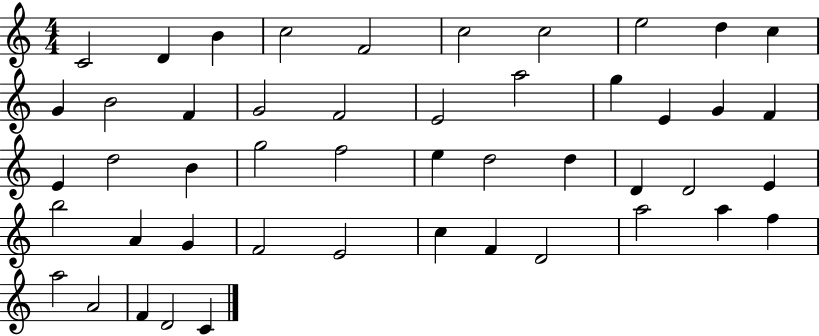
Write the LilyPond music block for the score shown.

{
  \clef treble
  \numericTimeSignature
  \time 4/4
  \key c \major
  c'2 d'4 b'4 | c''2 f'2 | c''2 c''2 | e''2 d''4 c''4 | \break g'4 b'2 f'4 | g'2 f'2 | e'2 a''2 | g''4 e'4 g'4 f'4 | \break e'4 d''2 b'4 | g''2 f''2 | e''4 d''2 d''4 | d'4 d'2 e'4 | \break b''2 a'4 g'4 | f'2 e'2 | c''4 f'4 d'2 | a''2 a''4 f''4 | \break a''2 a'2 | f'4 d'2 c'4 | \bar "|."
}